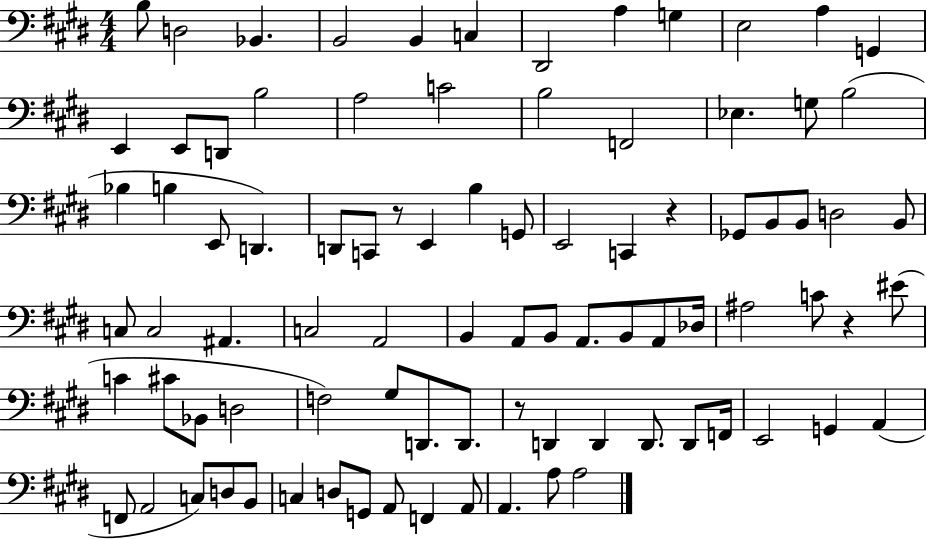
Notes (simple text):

B3/e D3/h Bb2/q. B2/h B2/q C3/q D#2/h A3/q G3/q E3/h A3/q G2/q E2/q E2/e D2/e B3/h A3/h C4/h B3/h F2/h Eb3/q. G3/e B3/h Bb3/q B3/q E2/e D2/q. D2/e C2/e R/e E2/q B3/q G2/e E2/h C2/q R/q Gb2/e B2/e B2/e D3/h B2/e C3/e C3/h A#2/q. C3/h A2/h B2/q A2/e B2/e A2/e. B2/e A2/e Db3/s A#3/h C4/e R/q E#4/e C4/q C#4/e Bb2/e D3/h F3/h G#3/e D2/e. D2/e. R/e D2/q D2/q D2/e. D2/e F2/s E2/h G2/q A2/q F2/e A2/h C3/e D3/e B2/e C3/q D3/e G2/e A2/e F2/q A2/e A2/q. A3/e A3/h